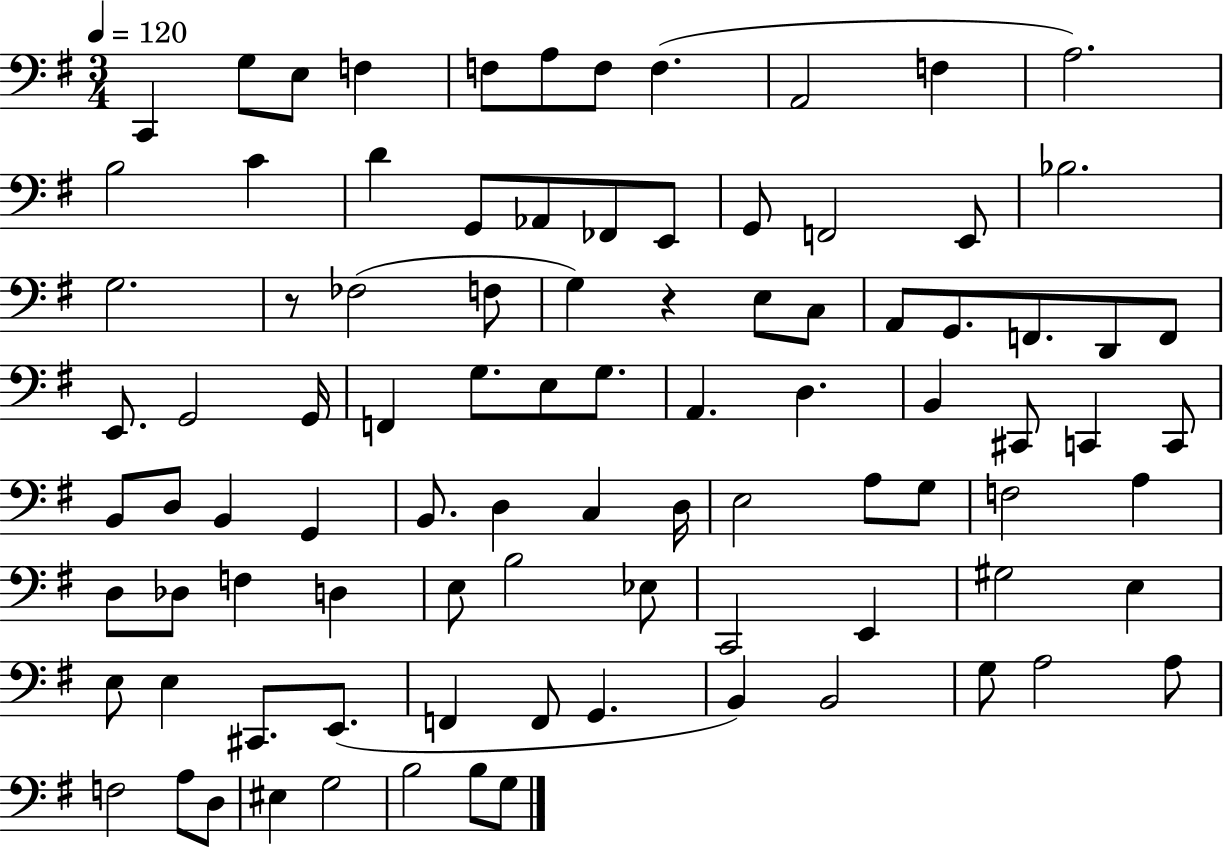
X:1
T:
M:3/4
L:1/8
Q:1/4=120
K:G clef=bass
C,,2 G, E, =F,2 | =F, A, =F, (=F,3 | A,,4 =F,2 | A,6) |
B,4 C2 | D2 G,, _A,, _F,, E,, | G,, =F,,4 E,, | _B,6 |
G,6 | z (_F,4 =F, | G,2) z2 E, C, | A,, G,,3/2 =F,,3/2 D,, =F,, |
E,,3/2 G,,4 G,,/2 | =F,,2 G,3/2 E, G,3/2 | A,,3 D,3 | B,,2 ^C,, =C,,2 =C,, |
B,, D, B,,2 G,,2 | B,,3/2 D,2 C,2 D,/2 | E,4 A, G, | =F,4 A,2 |
D, _D, =F,2 =D,2 | E, B,4 _E, | C,,4 E,,2 | ^G,4 E,2 |
E, E,2 ^C,,3/2 (E,,3/2 | =F,,2 =F,, G,,3 | B,,2) B,,4 | G, A,4 A, |
=F,4 A, D, | ^E,2 G,4 | B,4 B, G, |]